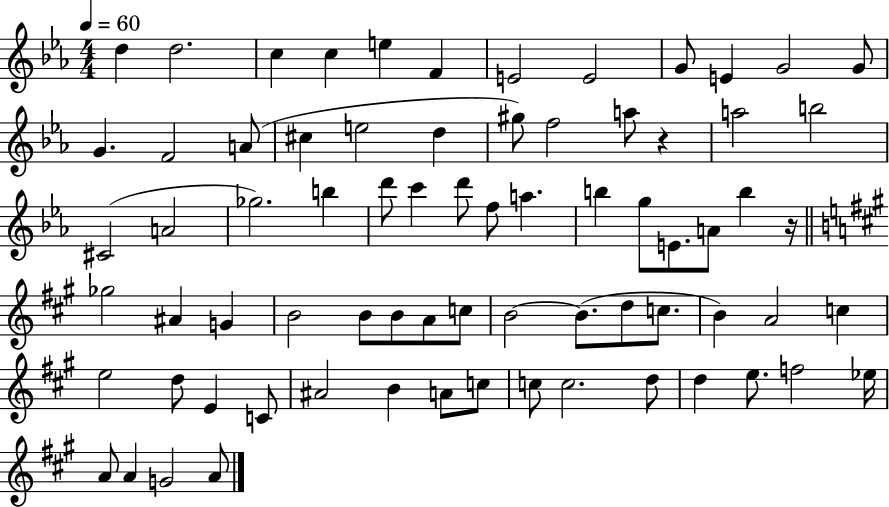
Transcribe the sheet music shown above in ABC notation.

X:1
T:
M:4/4
L:1/8
Q:1/4=60
K:Eb
d2 d6 | c2 c2 =e2 F2 | =E4 =E4 | G =E2 G4 G |
G3 F4 (=A | ^c2 =e4 d2 | ^g) f4 =a z2 | =a4 =b4 |
(^C4 =A4 | _g6) =b2 | d' c'2 d' f =a3 | =b2 g =E3/2 =A =b2 z/2 ||
K:A
_g4 ^A2 =G2 | B4 B B A =c | B4- (B3/2 d =c3/2 | B2) A4 =c2 |
e4 d E2 =C | ^A4 B2 =A =c | =c =c6 d | d2 e3/2 =f4 _e/2 |
A A2 =G4 A |]